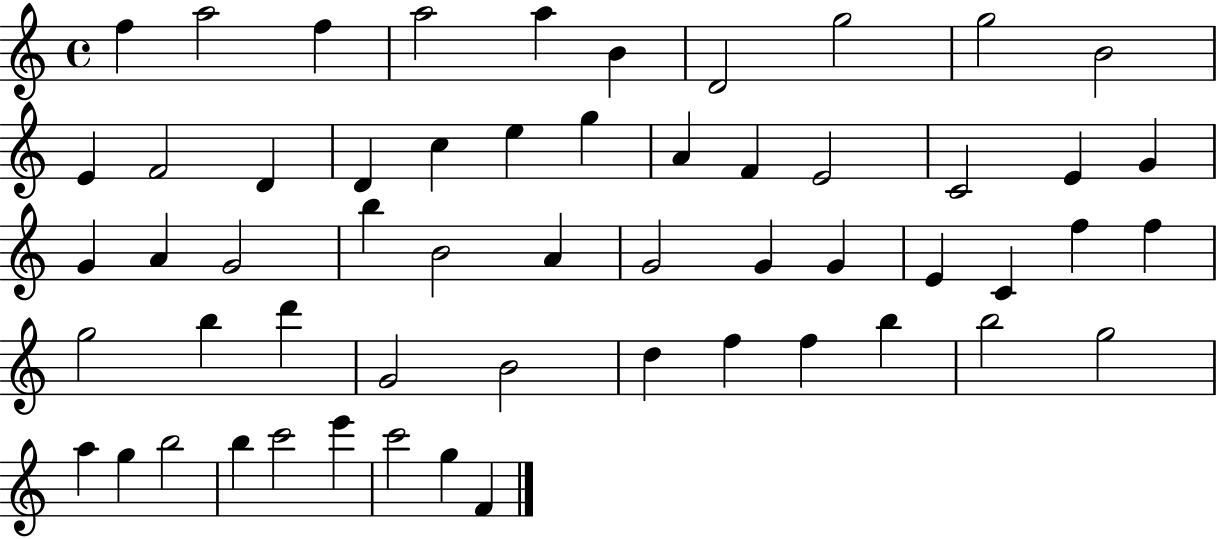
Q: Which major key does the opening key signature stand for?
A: C major